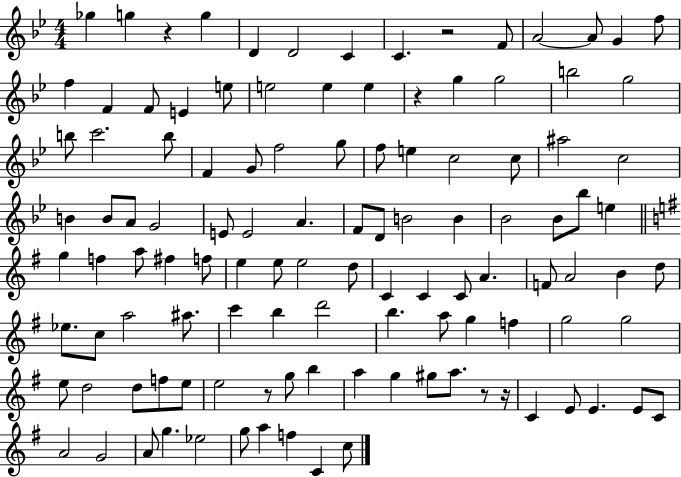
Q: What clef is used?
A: treble